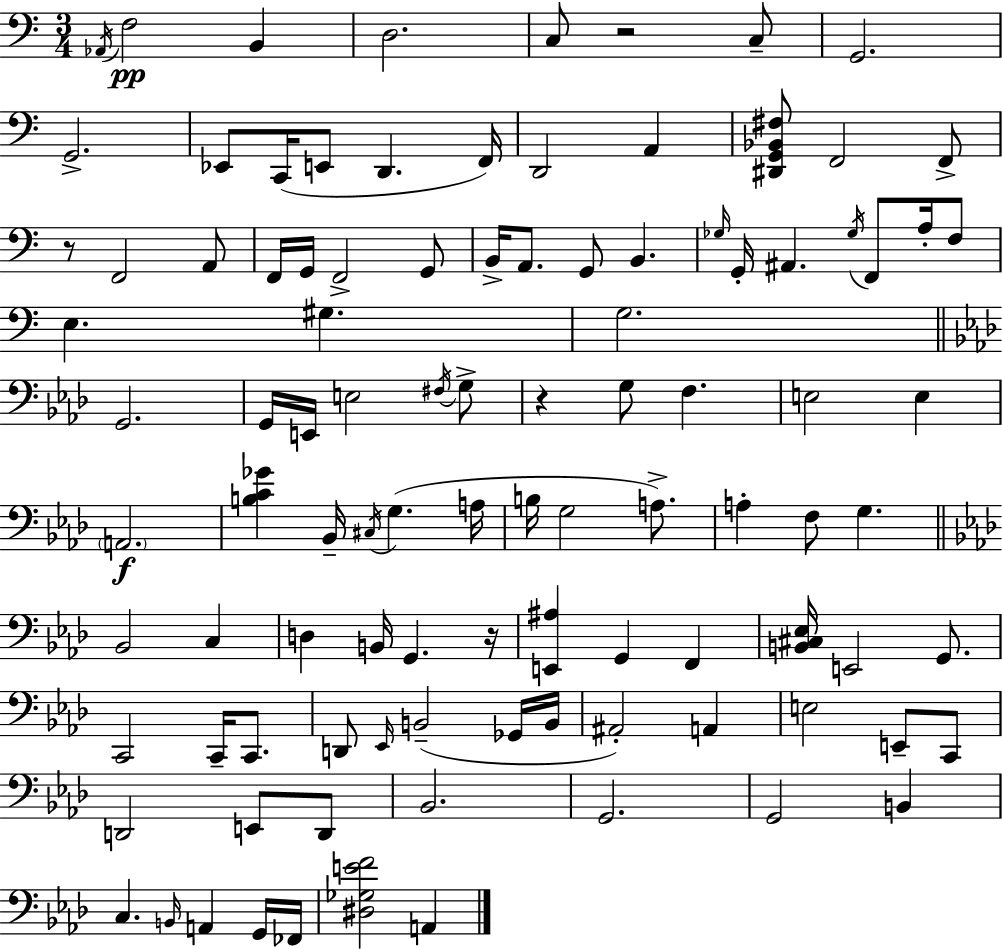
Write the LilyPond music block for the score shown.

{
  \clef bass
  \numericTimeSignature
  \time 3/4
  \key c \major
  \acciaccatura { aes,16 }\pp f2 b,4 | d2. | c8 r2 c8-- | g,2. | \break g,2.-> | ees,8 c,16( e,8 d,4. f,16) | d,2 a,4 | <dis, g, bes, fis>8 f,2 f,8-> | \break r8 f,2 a,8 | f,16 g,16 f,2-> g,8 | b,16-> a,8. g,8 b,4. | \grace { ges16 } g,16-. ais,4. \acciaccatura { ges16 } f,8 a16-. f8 | \break e4. gis4. | g2. | \bar "||" \break \key aes \major g,2. | g,16 e,16 e2 \acciaccatura { fis16 } g8-> | r4 g8 f4. | e2 e4 | \break \parenthesize a,2.\f | <b c' ges'>4 bes,16-- \acciaccatura { cis16 }( g4. a16 | b16 g2 a8.->) | a4-. f8 g4. | \break \bar "||" \break \key aes \major bes,2 c4 | d4 b,16 g,4. r16 | <e, ais>4 g,4 f,4 | <b, cis ees>16 e,2 g,8. | \break c,2 c,16-- c,8. | d,8 \grace { ees,16 } b,2--( ges,16 b,16 | ais,2-.) a,4 | e2 e,8-- c,8 | \break d,2 e,8 d,8 | bes,2. | g,2. | g,2 b,4 | \break c4. \grace { b,16 } a,4 g,16 fes,16 | <dis ges e' f'>2 a,4 | \bar "|."
}